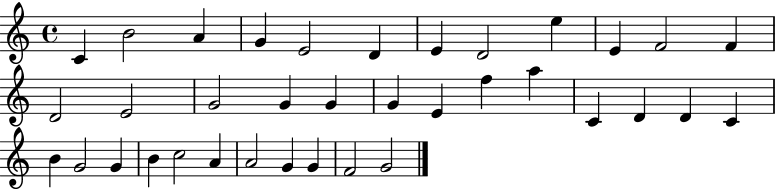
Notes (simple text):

C4/q B4/h A4/q G4/q E4/h D4/q E4/q D4/h E5/q E4/q F4/h F4/q D4/h E4/h G4/h G4/q G4/q G4/q E4/q F5/q A5/q C4/q D4/q D4/q C4/q B4/q G4/h G4/q B4/q C5/h A4/q A4/h G4/q G4/q F4/h G4/h